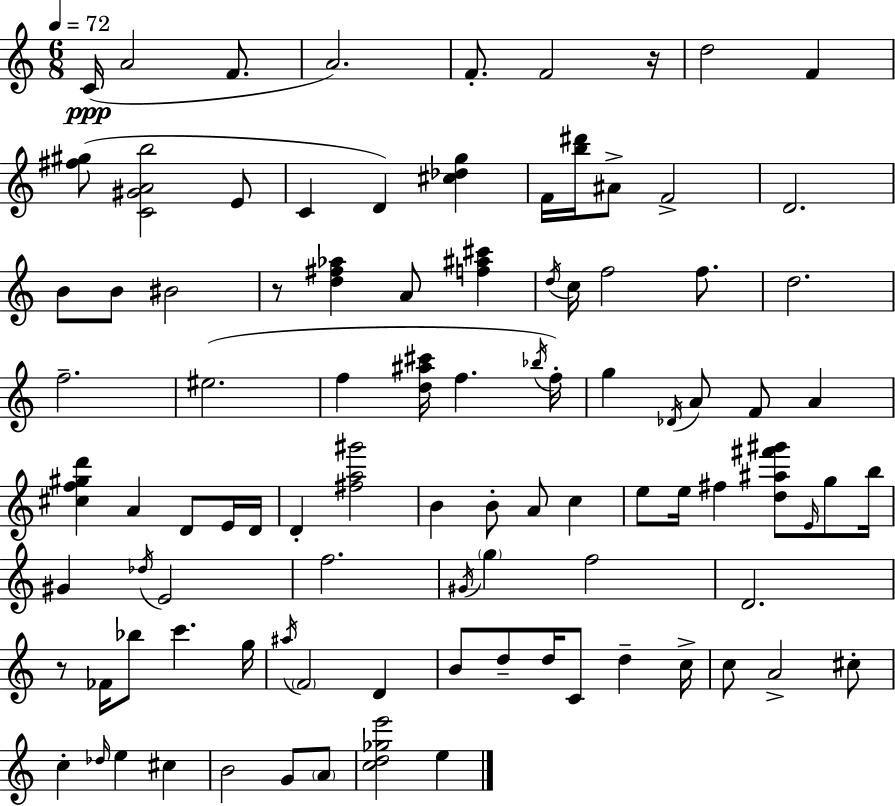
C4/s A4/h F4/e. A4/h. F4/e. F4/h R/s D5/h F4/q [F#5,G#5]/e [C4,G#4,A4,B5]/h E4/e C4/q D4/q [C#5,Db5,G5]/q F4/s [B5,D#6]/s A#4/e F4/h D4/h. B4/e B4/e B#4/h R/e [D5,F#5,Ab5]/q A4/e [F5,A#5,C#6]/q {D5/s} C5/s F5/h F5/e. D5/h. F5/h. E#5/h. F5/q [D5,A#5,C#6]/s F5/q. {Bb5/s} F5/s G5/q {Db4/s} A4/e F4/e A4/q [C#5,F5,G#5,D6]/q A4/q D4/e E4/s D4/s D4/q [F#5,A5,G#6]/h B4/q B4/e A4/e C5/q E5/e E5/s F#5/q [D5,A#5,F#6,G#6]/e {E4/s} G5/e B5/s G#4/q {Db5/s} E4/h F5/h. {G#4/s} G5/q F5/h D4/h. R/e Fb4/s Bb5/e C6/q. G5/s {A#5/s} F4/h D4/q B4/e D5/e D5/s C4/e D5/q C5/s C5/e A4/h C#5/e C5/q {Db5/s} E5/q C#5/q B4/h G4/e A4/e [C5,D5,Gb5,E6]/h E5/q